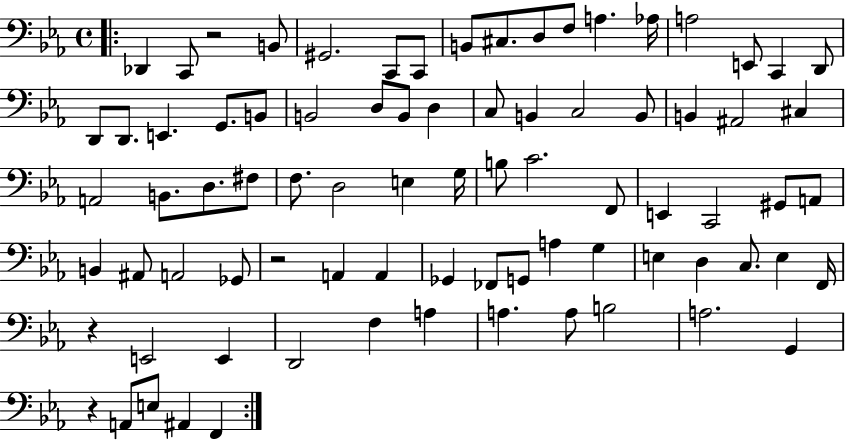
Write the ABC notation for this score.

X:1
T:
M:C
L:1/8
K:Eb clef=bass
|: _D,,2 C,, z4 =B,, | ^G,,6 C,, C,, | =B,, ^C,3/2 D, F, =A,3 _A,/2 | =A,4 =E,, C,,2 D,, |
D,, D,,3/2 =E,,3 G,,3/2 =B,, | =B,,4 D, =B,, D,2 | C, =B,,2 C,4 =B,, | =B,,2 ^A,,4 ^C,2 |
=A,,4 =B,,3/2 D,3/2 ^F, | F,3/2 D,4 =E,2 G,/2 | =B, C6 F,, | =E,,2 C,,4 ^G,, =A,, |
=B,,2 ^A,, =A,,4 _G,, | z4 =A,,2 =A,,2 | _G,,2 _F,, =G,, =A,2 =G,2 | =E,2 D,2 C,3/2 =E,2 F,,/2 |
z2 =E,,4 =E,,2 | D,,4 F,2 =A,2 | =A,3 =A, =B,4 | =A,6 G,,2 |
z2 =A,, =E, ^A,,2 F,,2 :|